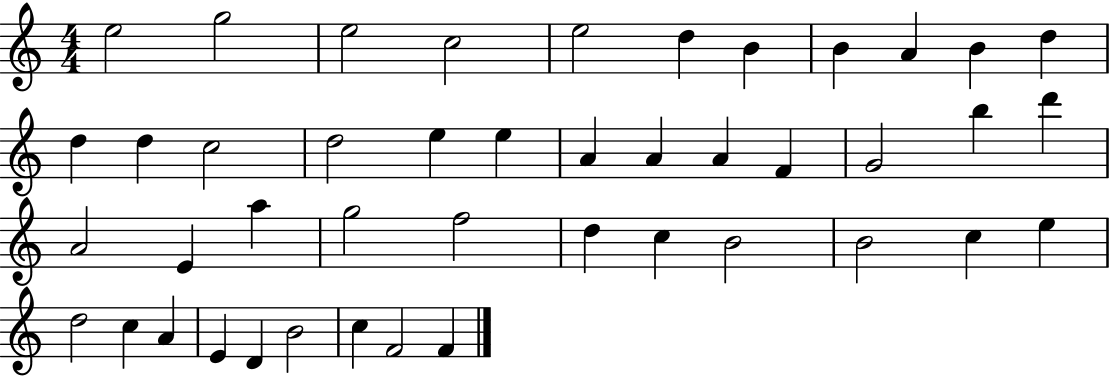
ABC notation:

X:1
T:
M:4/4
L:1/8
K:C
e4 g4 | e4 c4 | e4 d2 B2 | B2 A2 B2 d2 |
d2 d2 c4 | d4 e2 e2 | A2 A2 A2 F2 | G4 b2 d'2 |
A4 E2 a2 | g4 f4 | d2 c2 B4 | B4 c2 e2 |
d4 c2 A2 | E2 D2 B4 | c2 F4 F2 |]